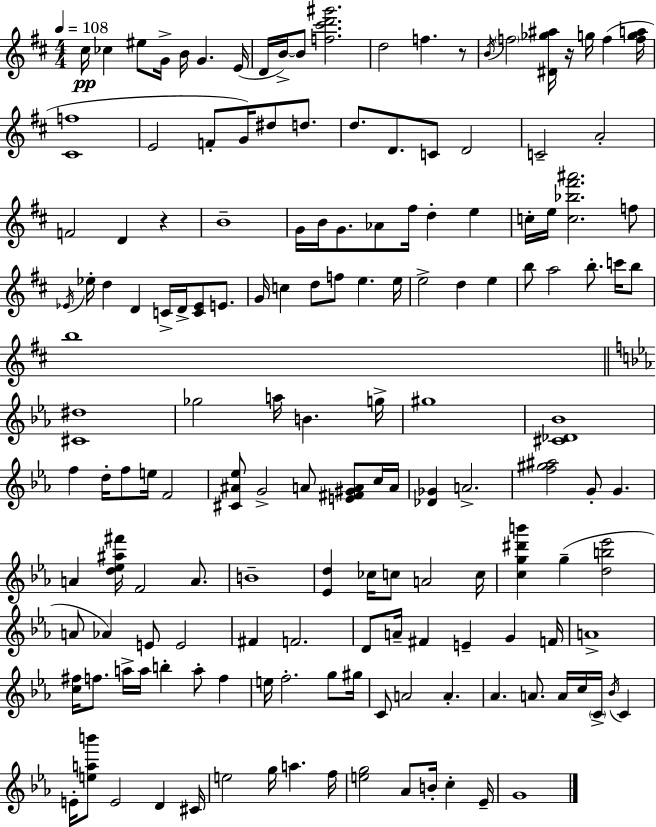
C#5/s Cb5/q E#5/e G4/s B4/s G4/q. E4/s D4/s B4/s B4/e [F5,C#6,D6,G#6]/h. D5/h F5/q. R/e {B4/s} F5/h [D#4,Gb5,A#5]/s R/s G5/s F5/q [F5,G5,A5]/s [C#4,F5]/w E4/h F4/e G4/s D#5/e D5/e. D5/e. D4/e. C4/e D4/h C4/h A4/h F4/h D4/q R/q B4/w G4/s B4/s G4/e. Ab4/e F#5/s D5/q E5/q C5/s E5/s [C5,Bb5,F#6,A#6]/h. F5/e {Eb4/s} Eb5/s D5/q D4/q C4/s D4/s [C4,Eb4]/e E4/e. G4/s C5/q D5/e F5/e E5/q. E5/s E5/h D5/q E5/q B5/e A5/h B5/e. C6/s B5/e B5/w [C#4,D#5]/w Gb5/h A5/s B4/q. G5/s G#5/w [C#4,Db4,Bb4]/w F5/q D5/s F5/e E5/s F4/h [C#4,A#4,Eb5]/e G4/h A4/e [E4,F#4,G#4,A4]/e C5/s A4/s [Db4,Gb4]/q A4/h. [F5,G#5,A#5]/h G4/e G4/q. A4/q [D5,Eb5,A#5,F#6]/s F4/h A4/e. B4/w [Eb4,D5]/q Cb5/s C5/e A4/h C5/s [C5,G5,D#6,B6]/q G5/q [D5,B5,Eb6]/h A4/e Ab4/q E4/e E4/h F#4/q F4/h. D4/e A4/s F#4/q E4/q G4/q F4/s A4/w [C5,F#5]/s F5/e. A5/s A5/s B5/q A5/e F5/q E5/s F5/h. G5/e G#5/s C4/e A4/h A4/q. Ab4/q. A4/e. A4/s C5/s C4/s {Bb4/s} C4/q E4/s [E5,A5,B6]/e E4/h D4/q C#4/s E5/h G5/s A5/q. F5/s [E5,G5]/h Ab4/e B4/s C5/q Eb4/s G4/w